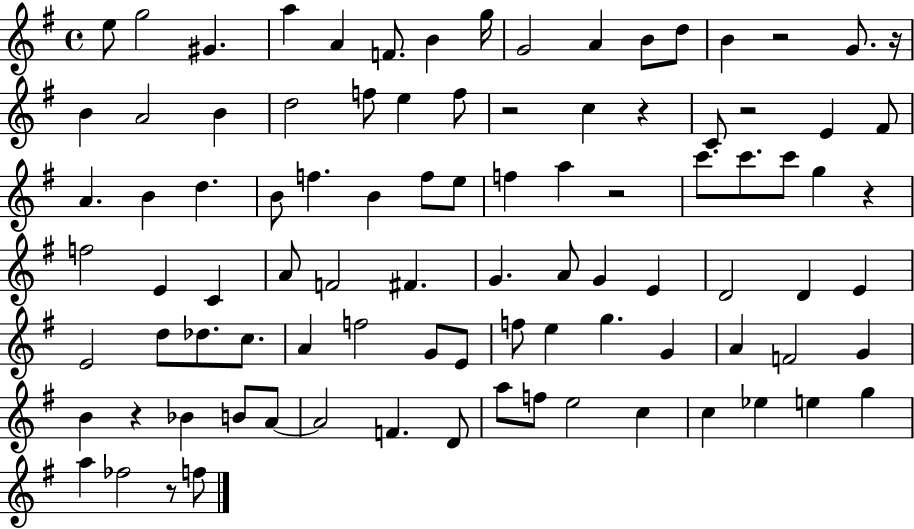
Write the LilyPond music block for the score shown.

{
  \clef treble
  \time 4/4
  \defaultTimeSignature
  \key g \major
  e''8 g''2 gis'4. | a''4 a'4 f'8. b'4 g''16 | g'2 a'4 b'8 d''8 | b'4 r2 g'8. r16 | \break b'4 a'2 b'4 | d''2 f''8 e''4 f''8 | r2 c''4 r4 | c'8 r2 e'4 fis'8 | \break a'4. b'4 d''4. | b'8 f''4. b'4 f''8 e''8 | f''4 a''4 r2 | c'''8. c'''8. c'''8 g''4 r4 | \break f''2 e'4 c'4 | a'8 f'2 fis'4. | g'4. a'8 g'4 e'4 | d'2 d'4 e'4 | \break e'2 d''8 des''8. c''8. | a'4 f''2 g'8 e'8 | f''8 e''4 g''4. g'4 | a'4 f'2 g'4 | \break b'4 r4 bes'4 b'8 a'8~ | a'2 f'4. d'8 | a''8 f''8 e''2 c''4 | c''4 ees''4 e''4 g''4 | \break a''4 fes''2 r8 f''8 | \bar "|."
}